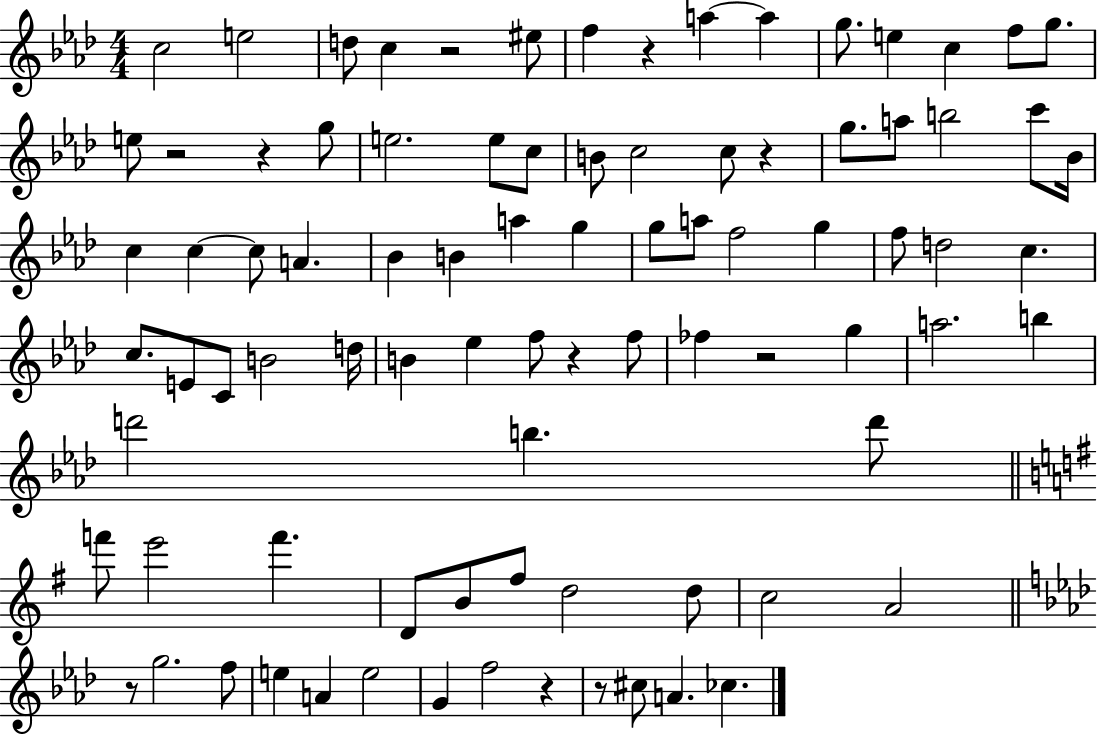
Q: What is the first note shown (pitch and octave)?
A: C5